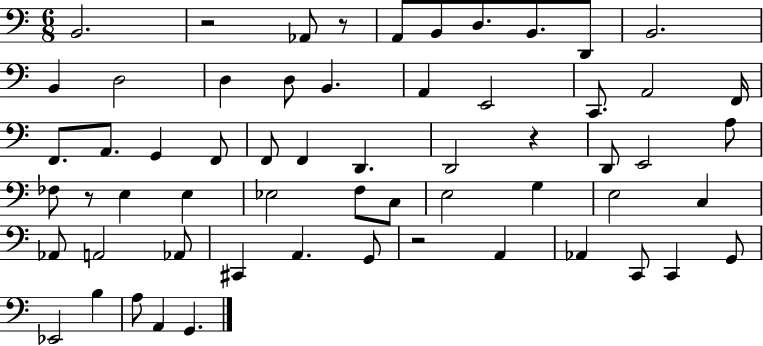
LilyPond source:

{
  \clef bass
  \numericTimeSignature
  \time 6/8
  \key c \major
  b,2. | r2 aes,8 r8 | a,8 b,8 d8. b,8. d,8 | b,2. | \break b,4 d2 | d4 d8 b,4. | a,4 e,2 | c,8. a,2 f,16 | \break f,8. a,8. g,4 f,8 | f,8 f,4 d,4. | d,2 r4 | d,8 e,2 a8 | \break fes8 r8 e4 e4 | ees2 f8 c8 | e2 g4 | e2 c4 | \break aes,8 a,2 aes,8 | cis,4 a,4. g,8 | r2 a,4 | aes,4 c,8 c,4 g,8 | \break ees,2 b4 | a8 a,4 g,4. | \bar "|."
}